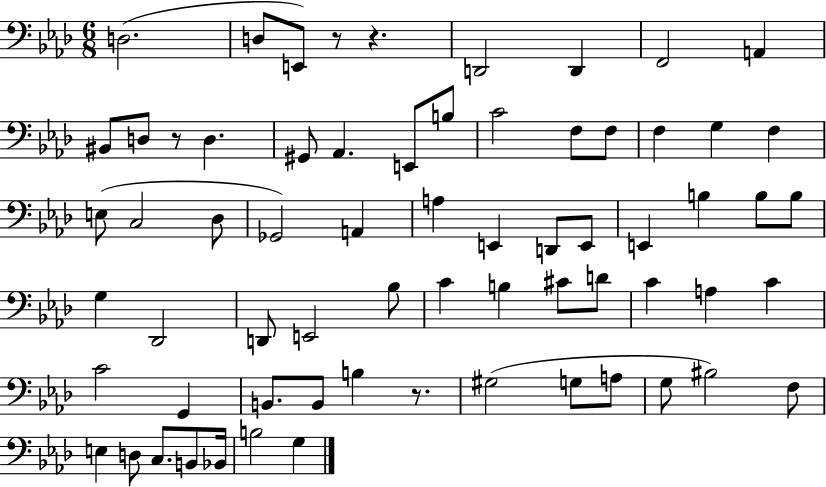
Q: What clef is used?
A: bass